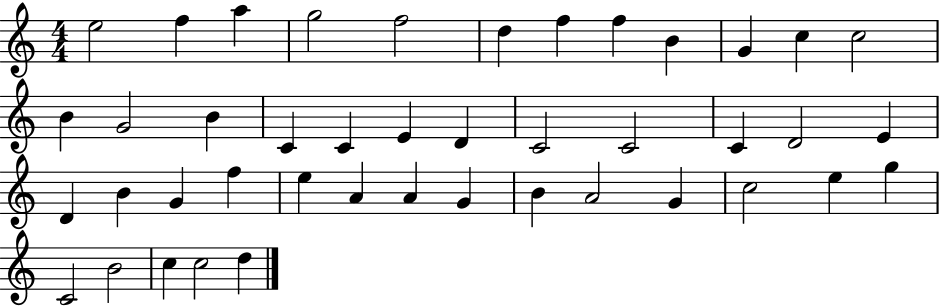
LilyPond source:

{
  \clef treble
  \numericTimeSignature
  \time 4/4
  \key c \major
  e''2 f''4 a''4 | g''2 f''2 | d''4 f''4 f''4 b'4 | g'4 c''4 c''2 | \break b'4 g'2 b'4 | c'4 c'4 e'4 d'4 | c'2 c'2 | c'4 d'2 e'4 | \break d'4 b'4 g'4 f''4 | e''4 a'4 a'4 g'4 | b'4 a'2 g'4 | c''2 e''4 g''4 | \break c'2 b'2 | c''4 c''2 d''4 | \bar "|."
}